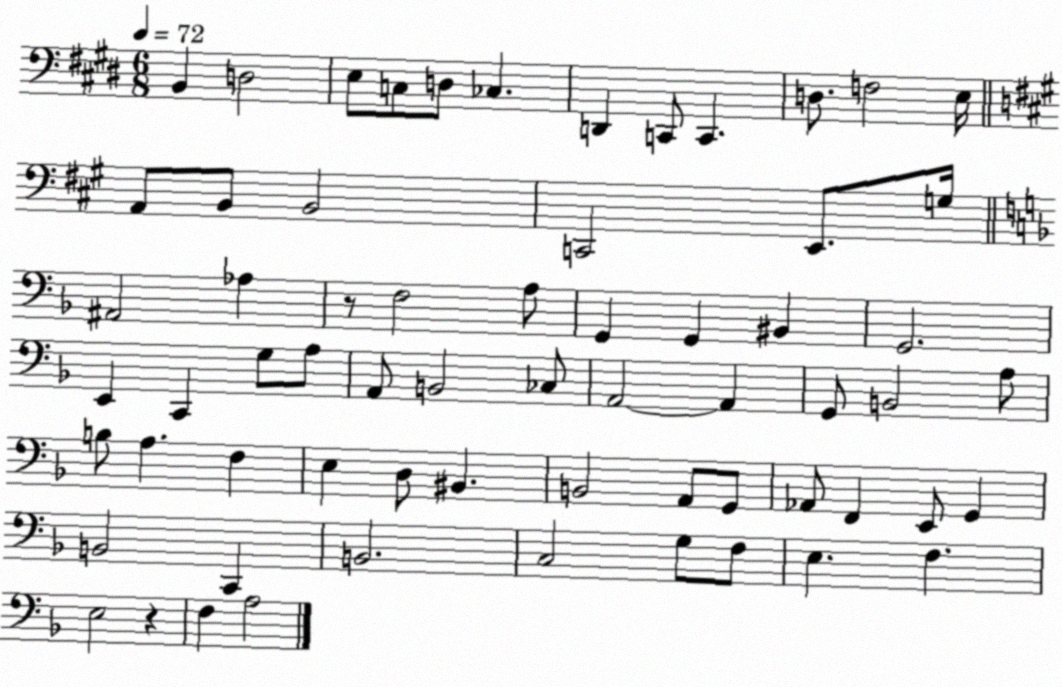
X:1
T:
M:6/8
L:1/8
Q:1/4=72
K:E clef=bass
B,,2 =D,4 | E, =C, =D, _C,3 | =D,,2 =C,, =C,,3 | =D,3/2 =F,4 E,/2 ||
K:A clef=bass
A,, B,, B,,4 | =C,,4 E,,3/2 =G,/2 ||
K:F clef=bass
^A,,4 _A,2 | z F,4 A, | G,,2 G,,2 ^B,,2 | G,,6 |
E,,2 C,,2 G, A, | A,, =B,,4 _C, | A,,4- A,,2 | G,, =B,,4 A, |
=B, A,3 F,2 | E,2 D, ^B,,3 | =B,,4 A,, G,, | _A,, F,,2 E,, G,,2 |
=B,,4 C,,2 | =B,,6 | C,4 G, F, | E,3 F,3 |
E,4 z2 | F,2 A,4 |]